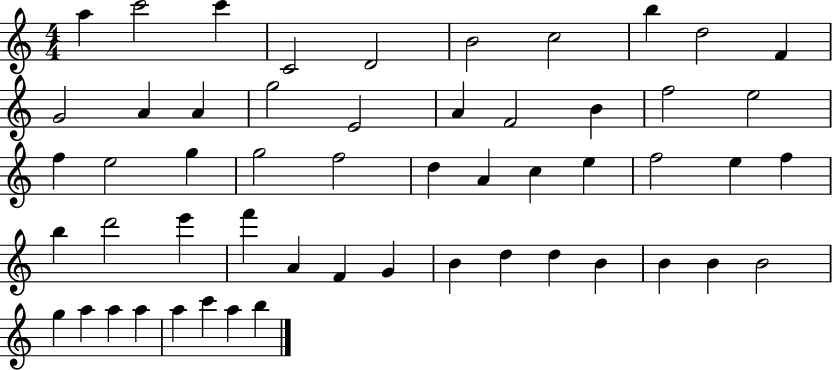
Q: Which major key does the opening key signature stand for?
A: C major